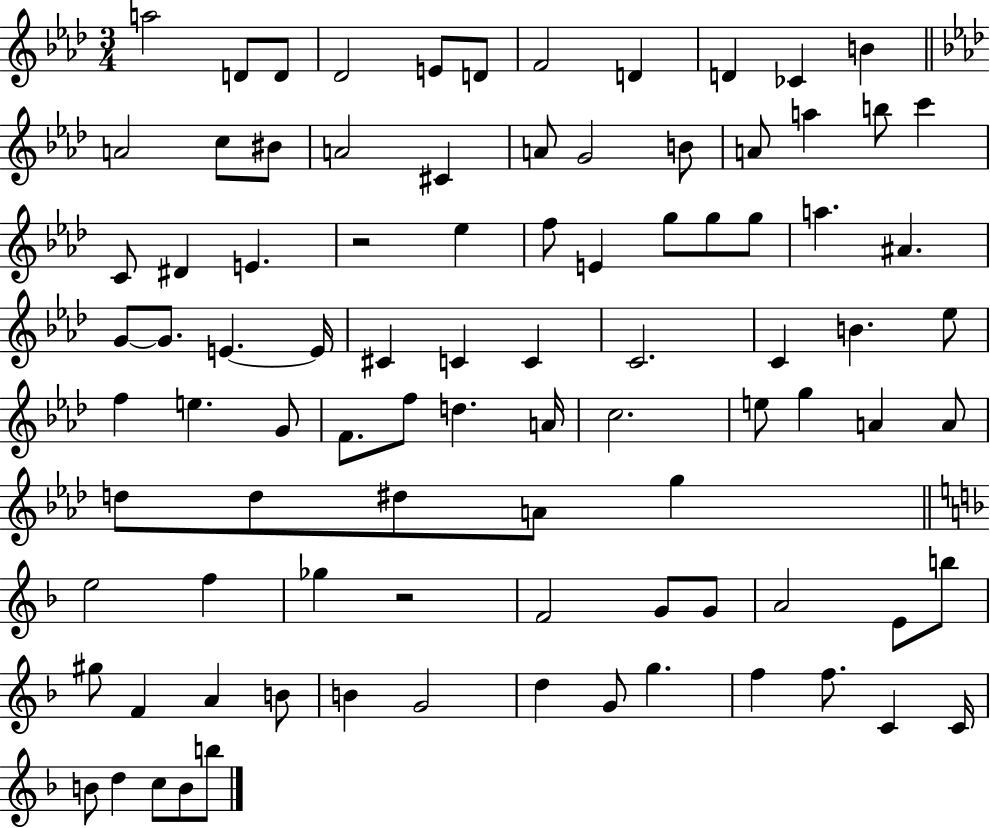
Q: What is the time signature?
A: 3/4